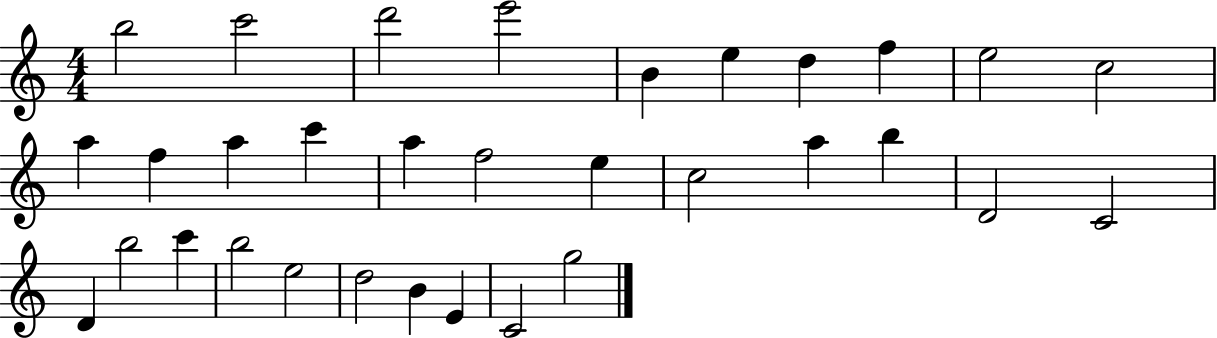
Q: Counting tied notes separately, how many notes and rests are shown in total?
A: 32